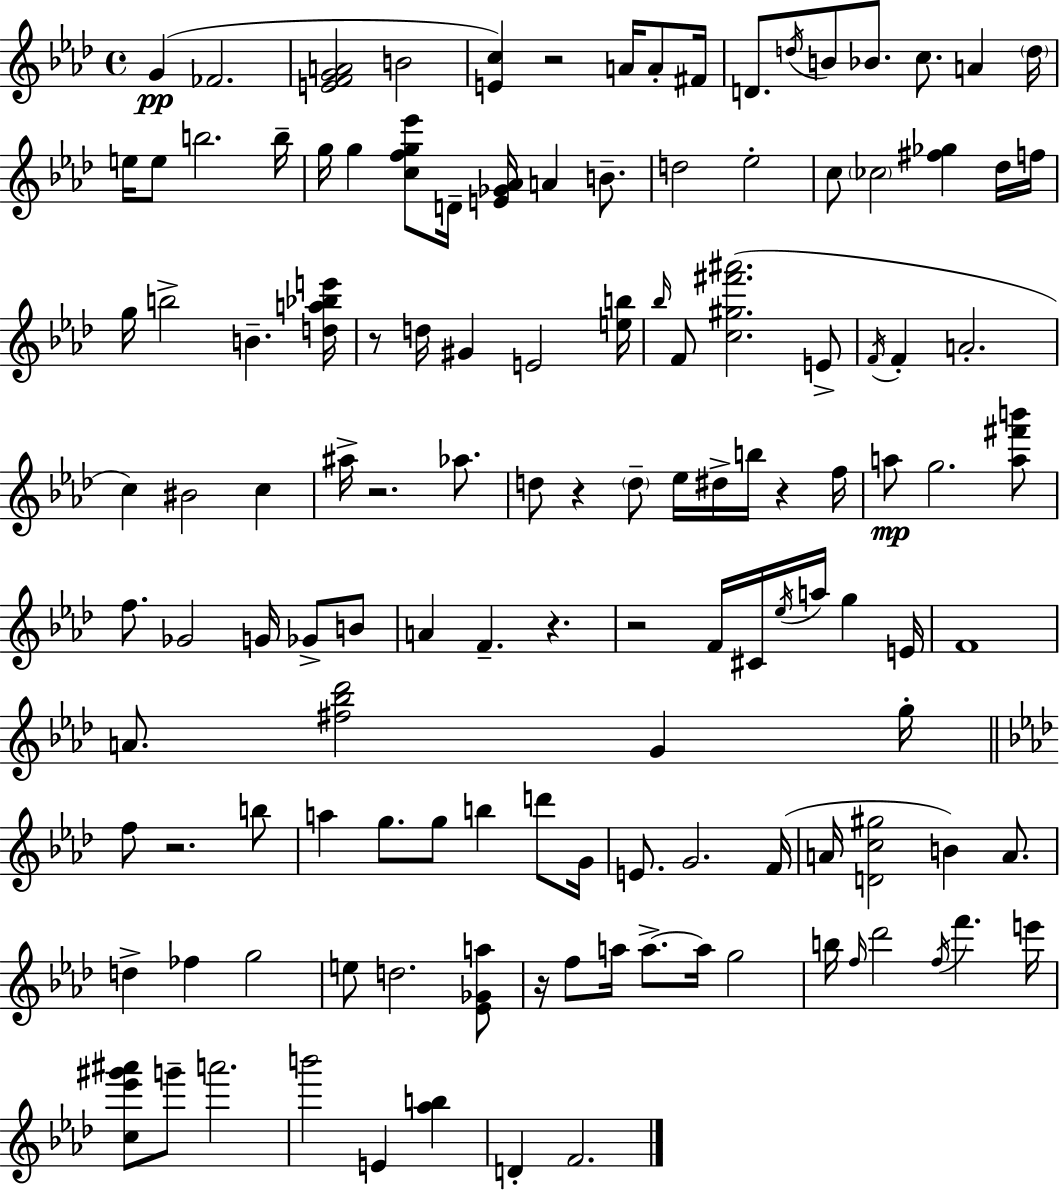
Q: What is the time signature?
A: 4/4